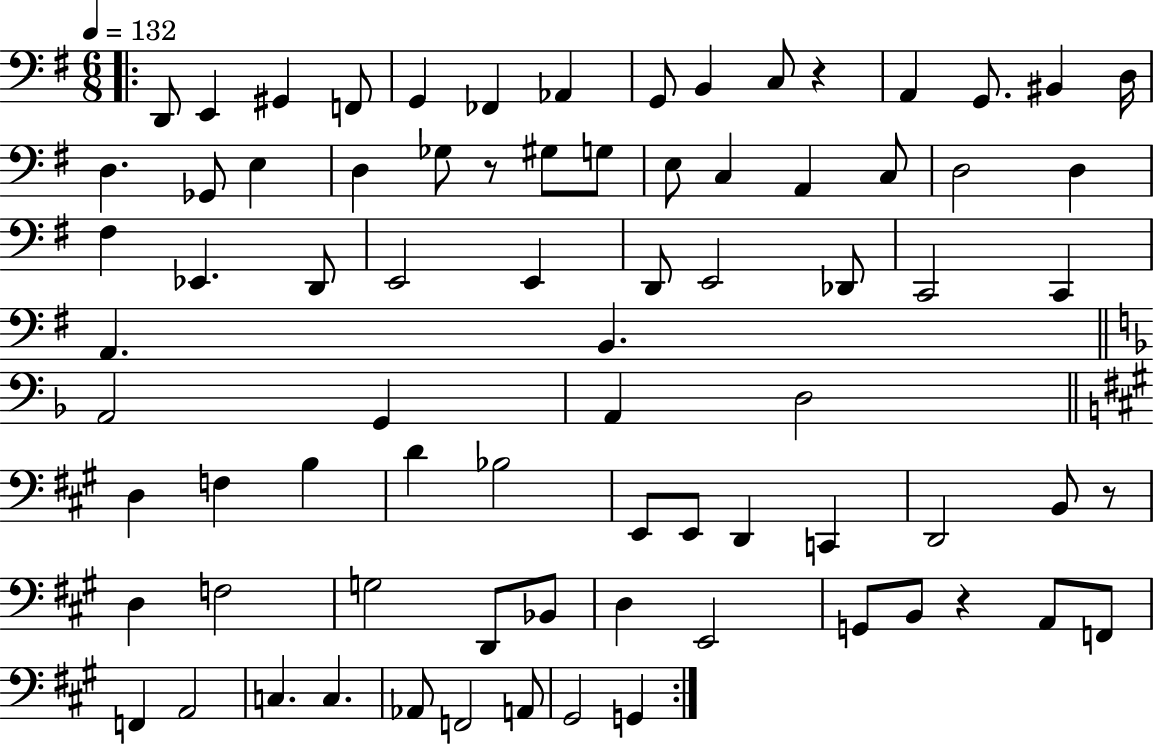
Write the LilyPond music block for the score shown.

{
  \clef bass
  \numericTimeSignature
  \time 6/8
  \key g \major
  \tempo 4 = 132
  \repeat volta 2 { \bar ".|:" d,8 e,4 gis,4 f,8 | g,4 fes,4 aes,4 | g,8 b,4 c8 r4 | a,4 g,8. bis,4 d16 | \break d4. ges,8 e4 | d4 ges8 r8 gis8 g8 | e8 c4 a,4 c8 | d2 d4 | \break fis4 ees,4. d,8 | e,2 e,4 | d,8 e,2 des,8 | c,2 c,4 | \break a,4. b,4. | \bar "||" \break \key f \major a,2 g,4 | a,4 d2 | \bar "||" \break \key a \major d4 f4 b4 | d'4 bes2 | e,8 e,8 d,4 c,4 | d,2 b,8 r8 | \break d4 f2 | g2 d,8 bes,8 | d4 e,2 | g,8 b,8 r4 a,8 f,8 | \break f,4 a,2 | c4. c4. | aes,8 f,2 a,8 | gis,2 g,4 | \break }
}